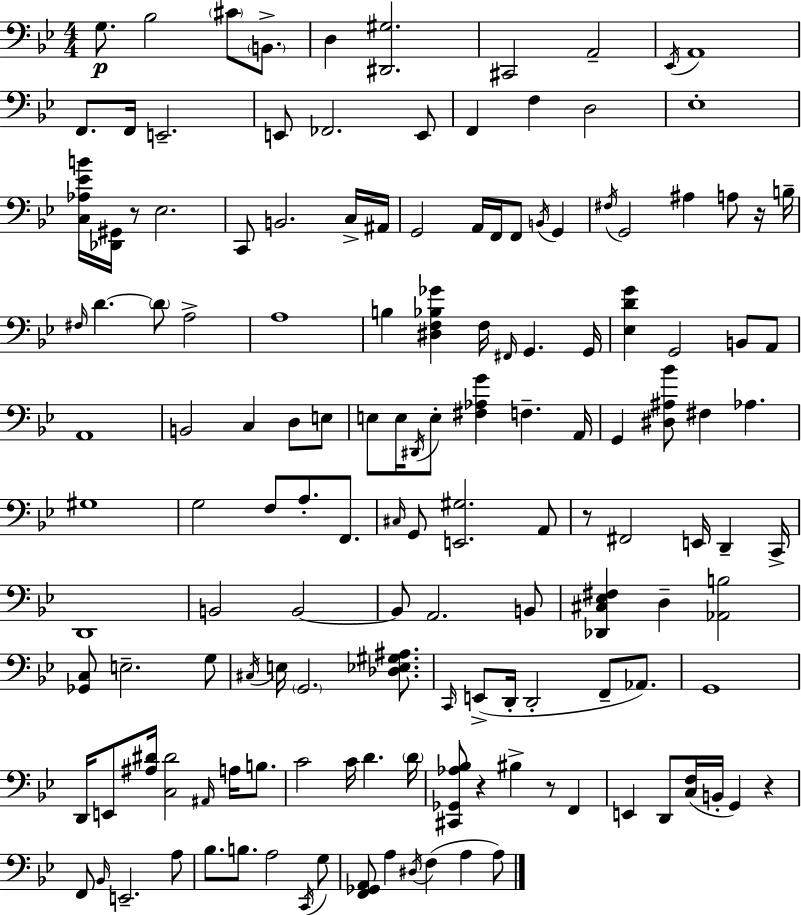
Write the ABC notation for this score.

X:1
T:
M:4/4
L:1/8
K:Bb clef=bass
!p!G,3/2 B,4 ^C !accent!=B,,3/2 | D,2 [^D,,^G,]6 | ^C,,4 !tenuto!A,,4 | {/E,,/2} A,,8 |
F,,3/2 F,,/2 !tenuto!=E,,6 | =E,, _F,,6 =E,, | F,,2 F,2 D,4 | .E,8 |
[C,_A,E=B]/2 [_D,,^G,,]/2 z E,6 | C,, =B,,6 !accent!C,/2 ^A,,/2 | G,,4 A,,/2 F,,/2 F,, {/=B,,/2} G,,2 | {/^F,/2} G,,4 ^A,2 =A, z/2 !tenuto!=B,/2 |
{^F,/2} D3- D !accent!A,4 | A,8 | =B,2 [^D,F,_B,_G]2 F,/2 {^F,,/2} =G,,3 =G,,/2 | [E,DG]2 G,,4 =B,, A,, |
A,,8 | =B,,4 C,2 D, =E, | =E, =E,/2 {/^D,,/2} .=E, [^F,_A,G]2 !tenuto!=F,3 =A,,/2 | G,,2 [^D,^A,B] ^F,2 _A,3 |
^G,8 | G,4 F, .A,3/2 F,,3/2 | {^C,/2} G,, [=E,,^G,]6 A,, | z ^F,,4 =E,,/2 !tenuto!D,,2 !accent!C,,/2 |
D,,8 | =B,,4 =B,,4- | =B,, A,,6 =B,, | [_D,,^C,E,^F,]2 !tenuto!=D,2 [_A,,=B,]4 |
[_G,,C,] !tenuto!=E,6 =G, | {/^C,/2} =E,/2 G,,6 [_D,_E,^G,^A,]3/2 | {C,,/2} (!accent!=E,, .D,,/2 .D,,4 !tenuto!F,, _A,,3/2) | G,,8 |
D,,/2 =E,, [^A,^D]/2 [C,^D]4 {^A,,/2} =A,/2 =B,3/2 | C4 C/2 D3 D/2 | [^C,,_G,,_A,B,] z2 !accent!^B,2 z F,,2 | =E,,2 D,, ([C,F,]/2 .=B,,/2 G,,2) z2 |
F,, {B,,/2} !tenuto!=E,,6 A, | B,3/2 =B,3/2 A,4 {/C,,/2} G, | [F,,_G,,A,,] A,2 {/^D,/2} (F,2 A,2 A,) |]